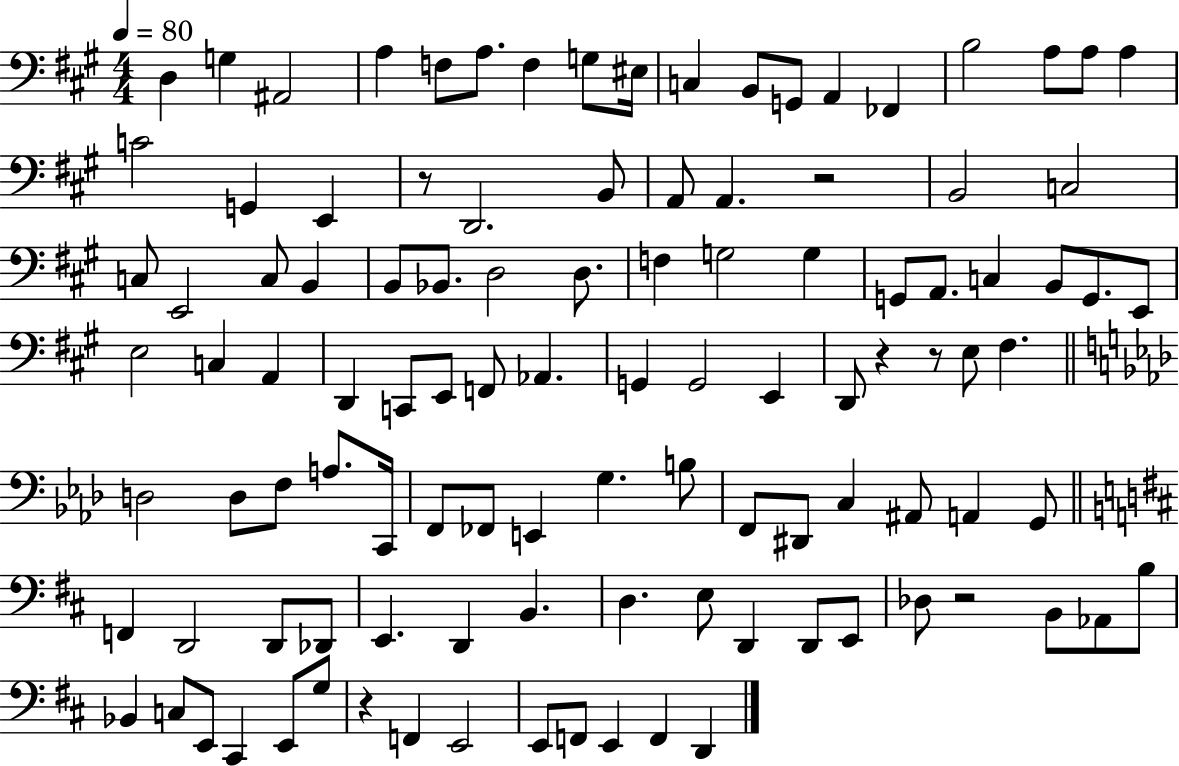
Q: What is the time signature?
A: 4/4